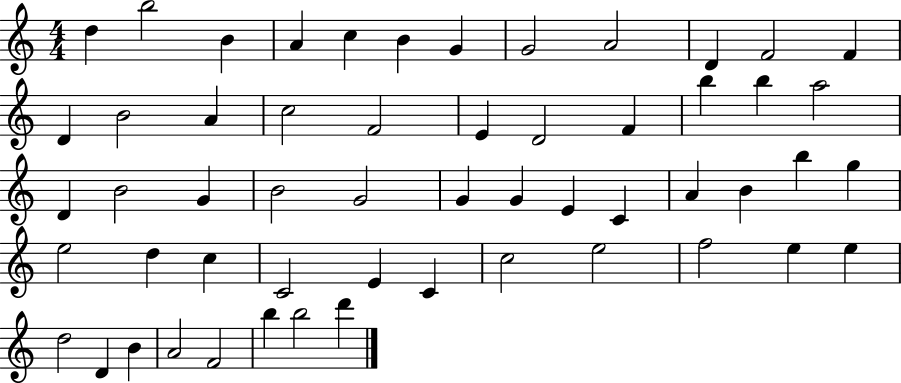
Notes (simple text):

D5/q B5/h B4/q A4/q C5/q B4/q G4/q G4/h A4/h D4/q F4/h F4/q D4/q B4/h A4/q C5/h F4/h E4/q D4/h F4/q B5/q B5/q A5/h D4/q B4/h G4/q B4/h G4/h G4/q G4/q E4/q C4/q A4/q B4/q B5/q G5/q E5/h D5/q C5/q C4/h E4/q C4/q C5/h E5/h F5/h E5/q E5/q D5/h D4/q B4/q A4/h F4/h B5/q B5/h D6/q